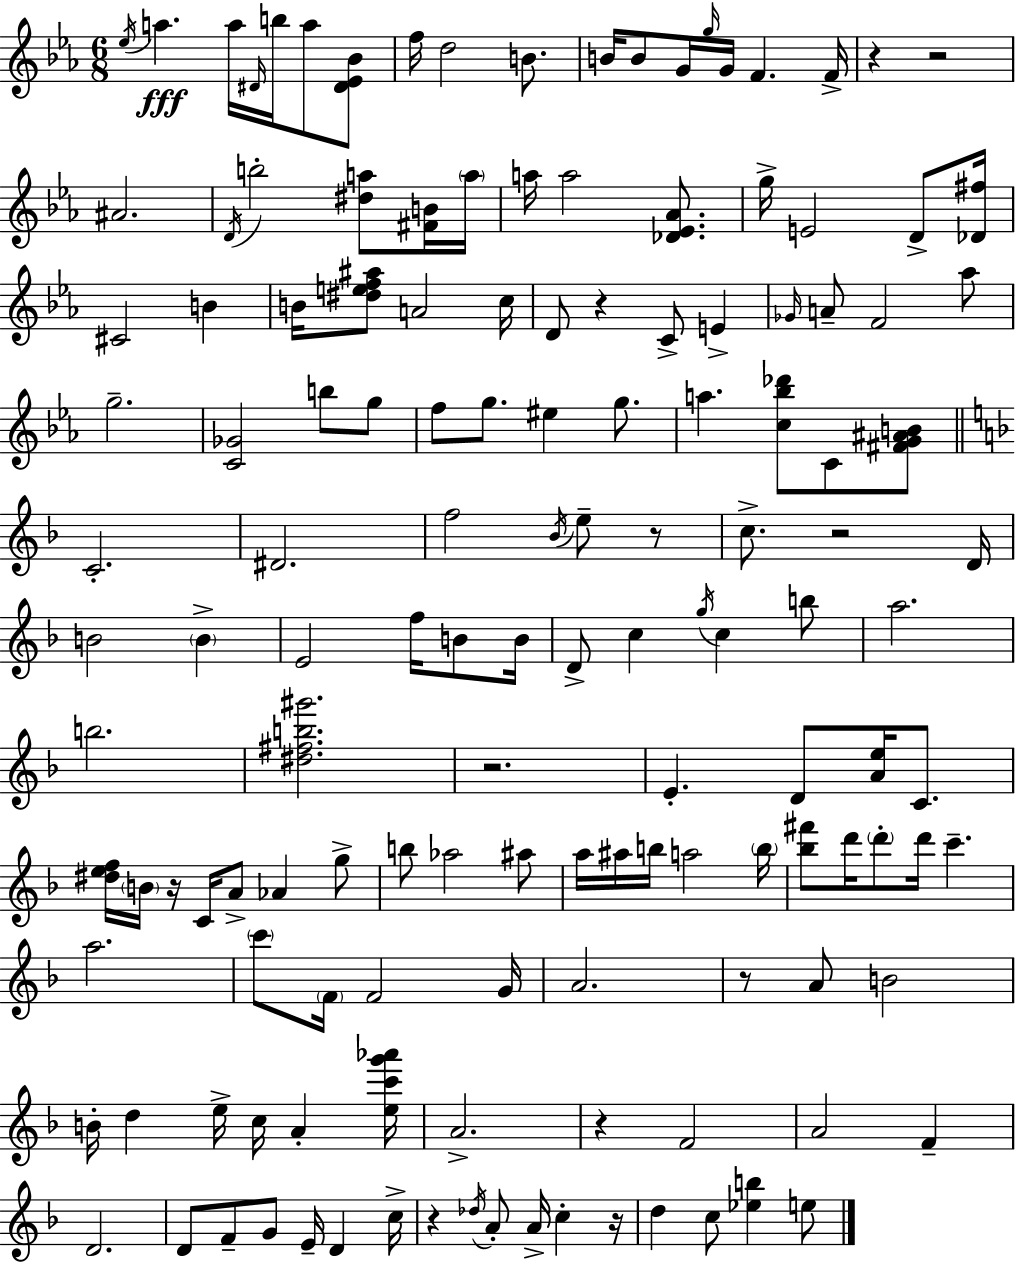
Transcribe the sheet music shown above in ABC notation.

X:1
T:
M:6/8
L:1/8
K:Eb
{/e/2} !fff!=a3 =a/2 {^D/2} =b/2 =a [^DE_B] | f/2 d4 =B3/2 | =B/2 =B G/2 {g/2} G/2 F3 !accent!F/2 | z2 z4 |
^A6 | {/D/2} .=b4 [^d=a] [^F=B]/2 =a/2 | =a/2 =a4 [_DE_A]3/2 | !accent!g/2 =E4 !accent!D [_D^f]/2 |
^C4 =B2 | =B/2 [^d=ef^a] =A4 c/2 | D z2 !accent!C !accent!=E2 | {_G/2} !tenuto!=A F4 _a |
!tenuto!g6 | [C_G]4 =b =g | f g3/2 ^e2 g3/2 | =a3 [cb_d'] C [^FG^A=B] ||
K:F
.C6 | ^D6 | f4 {/B/2} !tenuto!e z | !accent!c3/2 z4 D/2 |
=B4 !accent!=B2 | E4 f/2 =B =B/2 | !accent!D c2 {/g/2} c2 =b | a6 |
=b6 | [^d^f=b^g']6 | z6 | .E3 D [Ae]/2 C3/2 |
[^def]/2 =B/2 z/2 C/2 !accent!A _A2 !accent!g | =b _a4 ^a | a/2 ^a/2 =b/2 =a4 =b/2 | [b^f'] d'/2 .d' d'/2 !tenuto!c'3 |
a6 | c' F/2 F4 G/2 | A6 | z A =B4 |
.=B/2 d2 !accent!e/2 c/2 .A2 [ec'g'_a']/2 | !accent!A6 | z2 F4 | A4 !tenuto!F2 |
D6 | D !tenuto!F G !tenuto!E/2 D2 !accent!c/2 | z2 {/_d/2} .A !accent!A/2 .c2 z/2 | d2 c [_e=b]2 =e |]